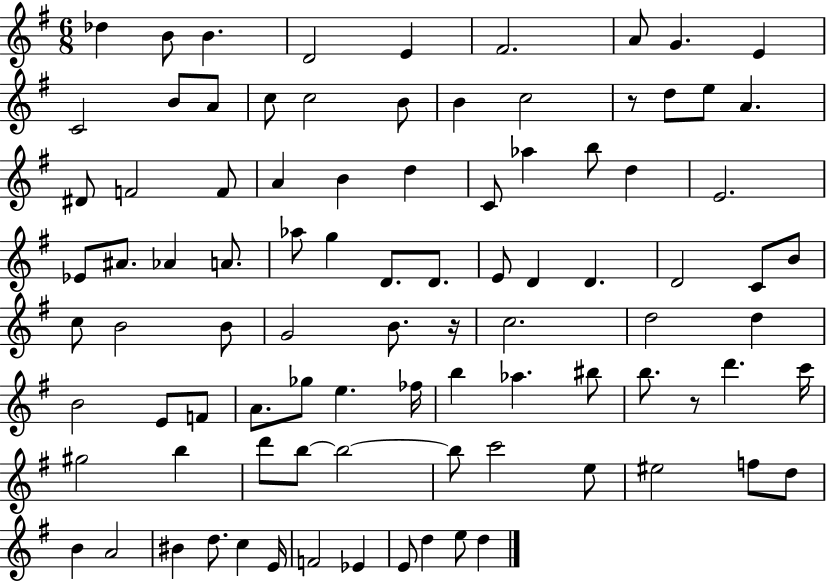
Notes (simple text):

Db5/q B4/e B4/q. D4/h E4/q F#4/h. A4/e G4/q. E4/q C4/h B4/e A4/e C5/e C5/h B4/e B4/q C5/h R/e D5/e E5/e A4/q. D#4/e F4/h F4/e A4/q B4/q D5/q C4/e Ab5/q B5/e D5/q E4/h. Eb4/e A#4/e. Ab4/q A4/e. Ab5/e G5/q D4/e. D4/e. E4/e D4/q D4/q. D4/h C4/e B4/e C5/e B4/h B4/e G4/h B4/e. R/s C5/h. D5/h D5/q B4/h E4/e F4/e A4/e. Gb5/e E5/q. Fb5/s B5/q Ab5/q. B#5/e B5/e. R/e D6/q. C6/s G#5/h B5/q D6/e B5/e B5/h B5/e C6/h E5/e E#5/h F5/e D5/e B4/q A4/h B#4/q D5/e. C5/q E4/s F4/h Eb4/q E4/e D5/q E5/e D5/q